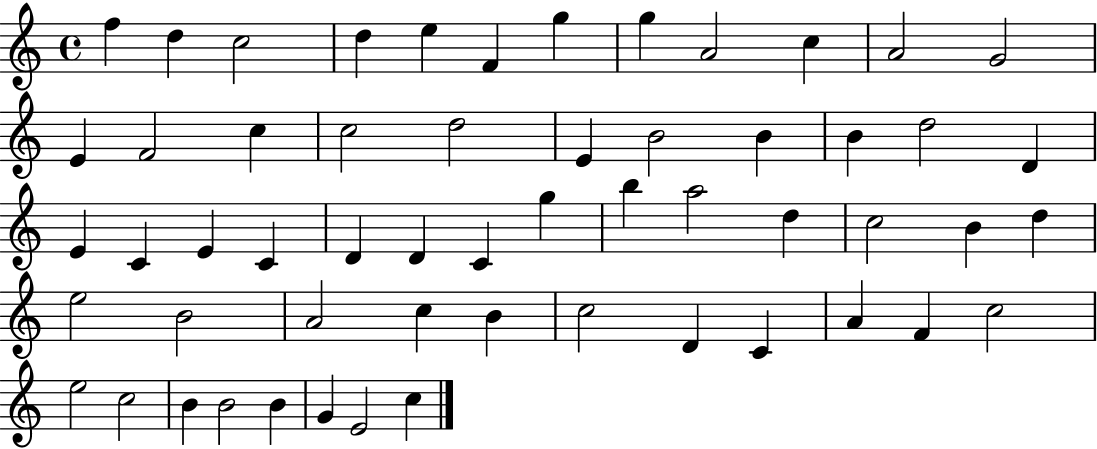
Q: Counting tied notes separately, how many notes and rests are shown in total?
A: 56